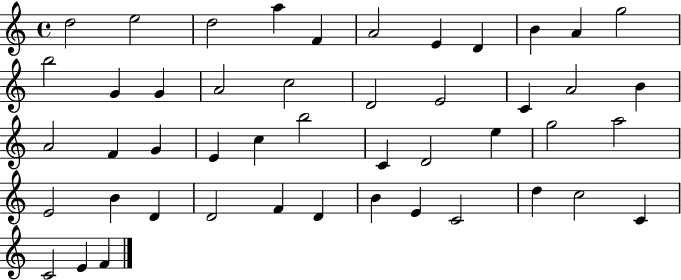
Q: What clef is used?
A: treble